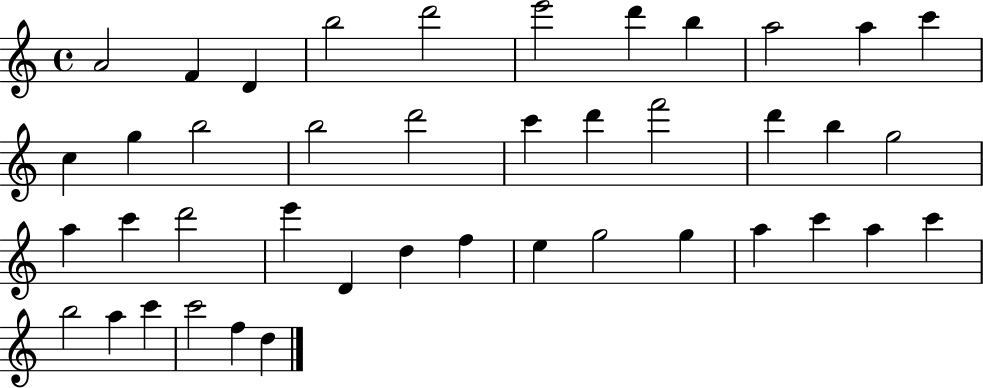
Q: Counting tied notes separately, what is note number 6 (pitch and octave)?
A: E6